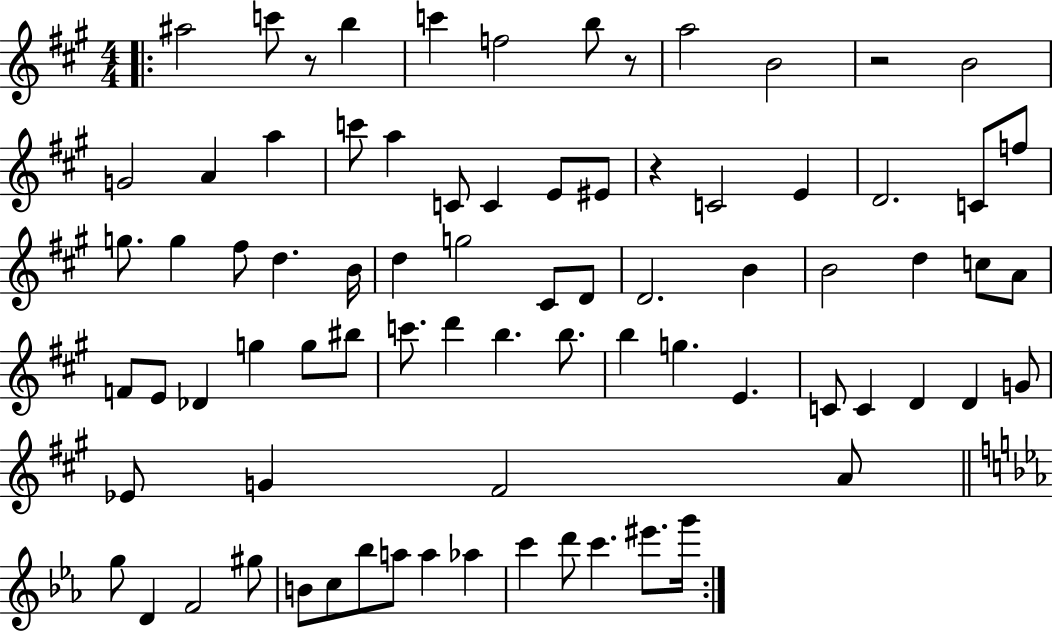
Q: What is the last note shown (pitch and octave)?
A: G6